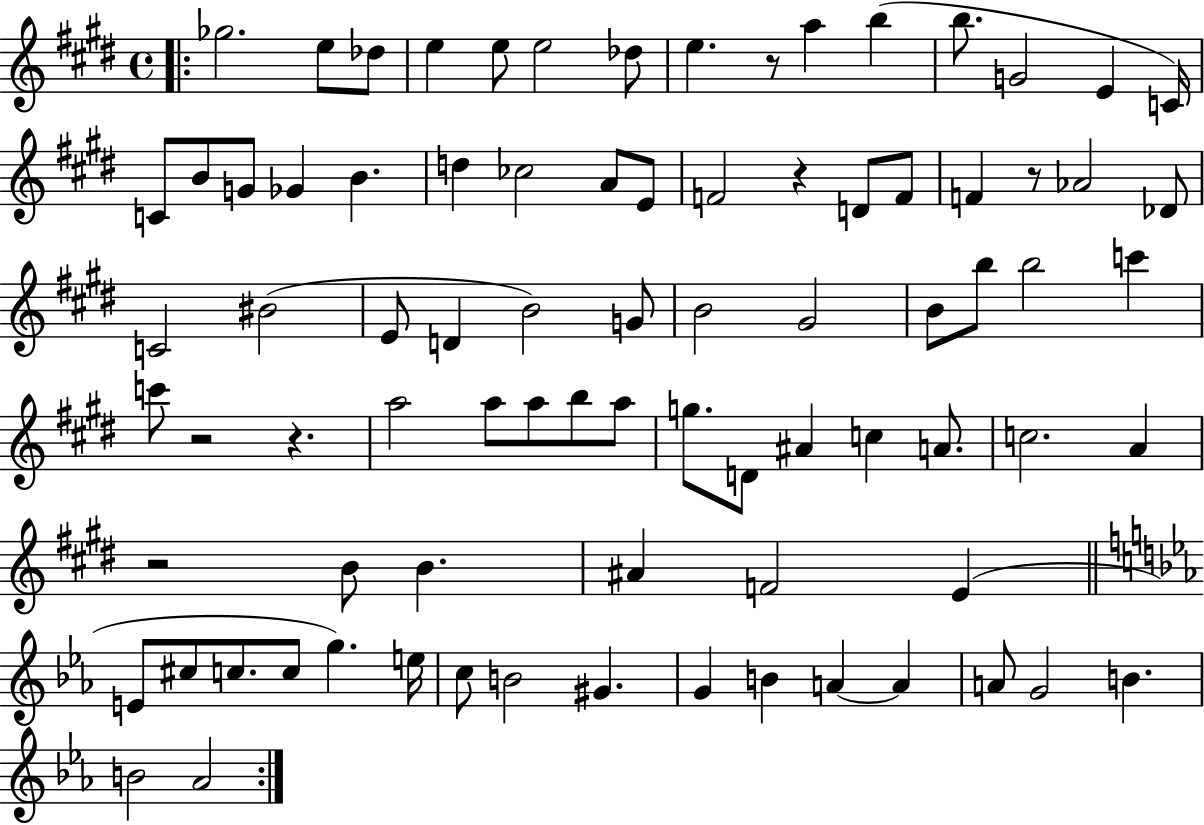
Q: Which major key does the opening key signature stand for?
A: E major